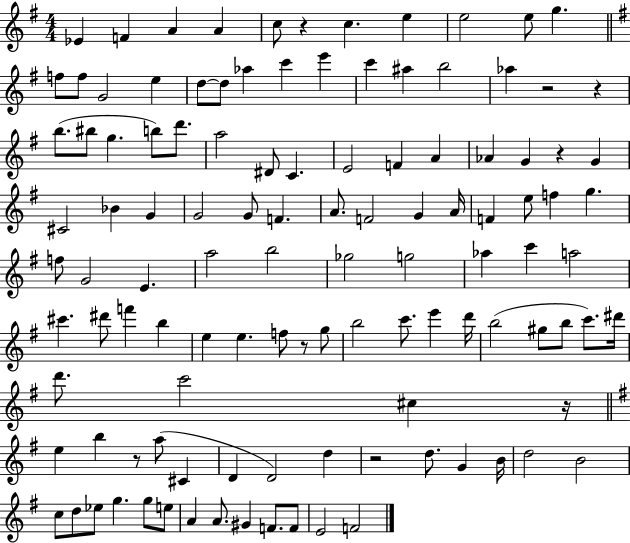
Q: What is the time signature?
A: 4/4